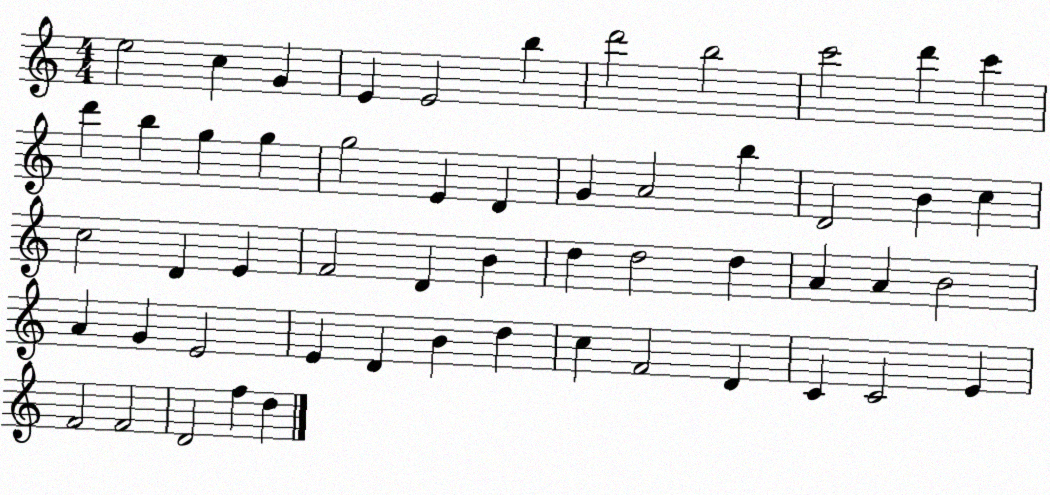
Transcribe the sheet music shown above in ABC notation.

X:1
T:
M:4/4
L:1/8
K:C
e4 c2 G2 | E2 E4 b2 | d'4 b4 | c'4 d'2 c'2 |
d'2 b2 g2 g2 | g4 E2 D2 | G2 A4 b2 | D4 B2 c2 |
c4 D2 E2 | F4 D2 B2 | d2 d4 d2 | A2 A2 B4 |
A2 G2 E4 | E2 D2 B2 d2 | c2 F4 D2 | C2 C4 E2 |
F4 F4 | D4 f2 d2 |]